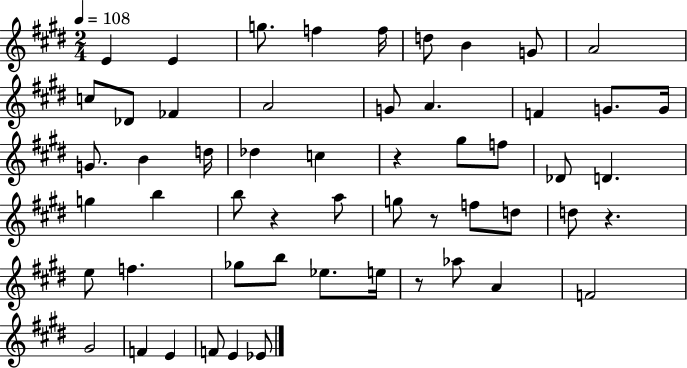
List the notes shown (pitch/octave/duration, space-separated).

E4/q E4/q G5/e. F5/q F5/s D5/e B4/q G4/e A4/h C5/e Db4/e Fb4/q A4/h G4/e A4/q. F4/q G4/e. G4/s G4/e. B4/q D5/s Db5/q C5/q R/q G#5/e F5/e Db4/e D4/q. G5/q B5/q B5/e R/q A5/e G5/e R/e F5/e D5/e D5/e R/q. E5/e F5/q. Gb5/e B5/e Eb5/e. E5/s R/e Ab5/e A4/q F4/h G#4/h F4/q E4/q F4/e E4/q Eb4/e